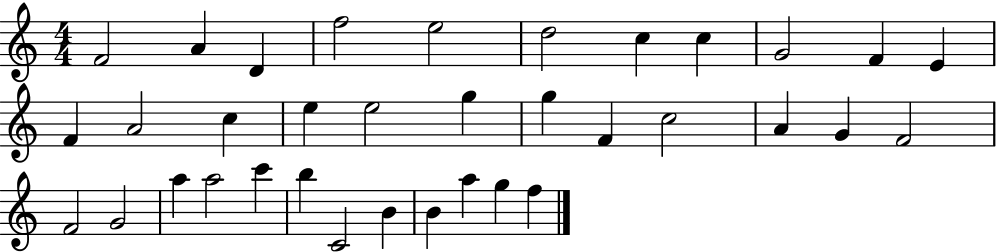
X:1
T:
M:4/4
L:1/8
K:C
F4 A2 D2 | f4 e4 | d4 c2 c2 | G4 F2 E2 |
F2 A4 c2 | e2 e4 g2 | g2 F2 c4 | A2 G2 F4 |
F4 G4 | a2 a4 c'2 | b2 C4 B2 | B2 a2 g2 f2 |]